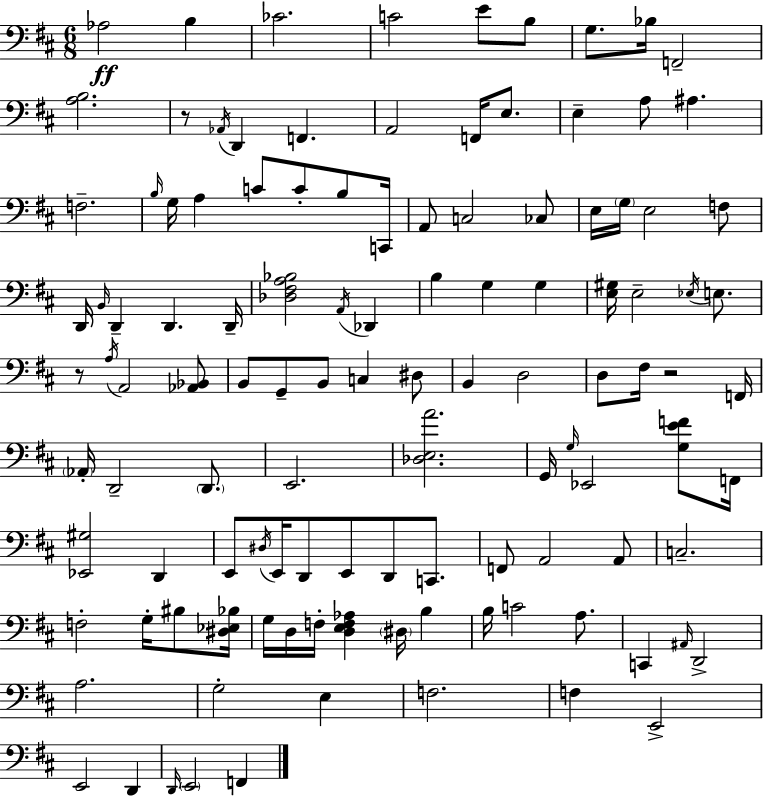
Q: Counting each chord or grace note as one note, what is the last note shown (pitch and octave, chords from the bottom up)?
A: F2